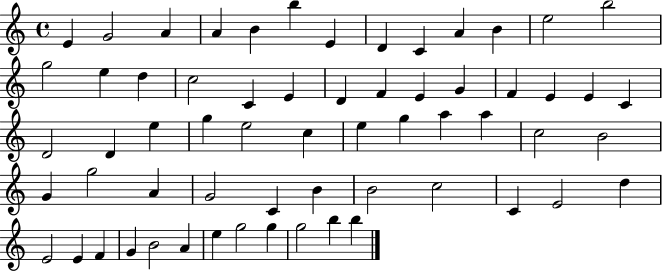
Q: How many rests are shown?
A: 0